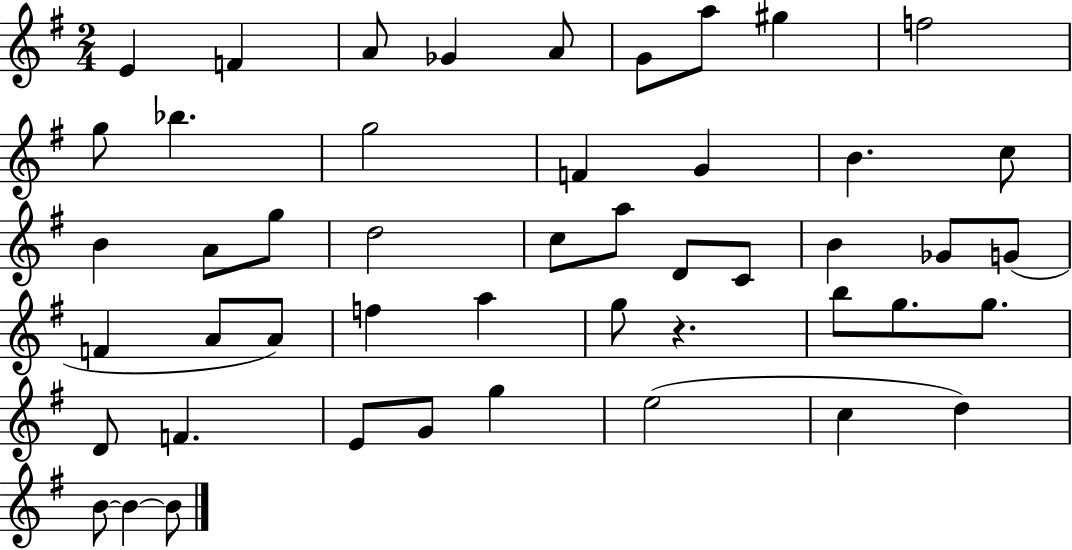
{
  \clef treble
  \numericTimeSignature
  \time 2/4
  \key g \major
  e'4 f'4 | a'8 ges'4 a'8 | g'8 a''8 gis''4 | f''2 | \break g''8 bes''4. | g''2 | f'4 g'4 | b'4. c''8 | \break b'4 a'8 g''8 | d''2 | c''8 a''8 d'8 c'8 | b'4 ges'8 g'8( | \break f'4 a'8 a'8) | f''4 a''4 | g''8 r4. | b''8 g''8. g''8. | \break d'8 f'4. | e'8 g'8 g''4 | e''2( | c''4 d''4) | \break b'8~ b'4~ b'8 | \bar "|."
}